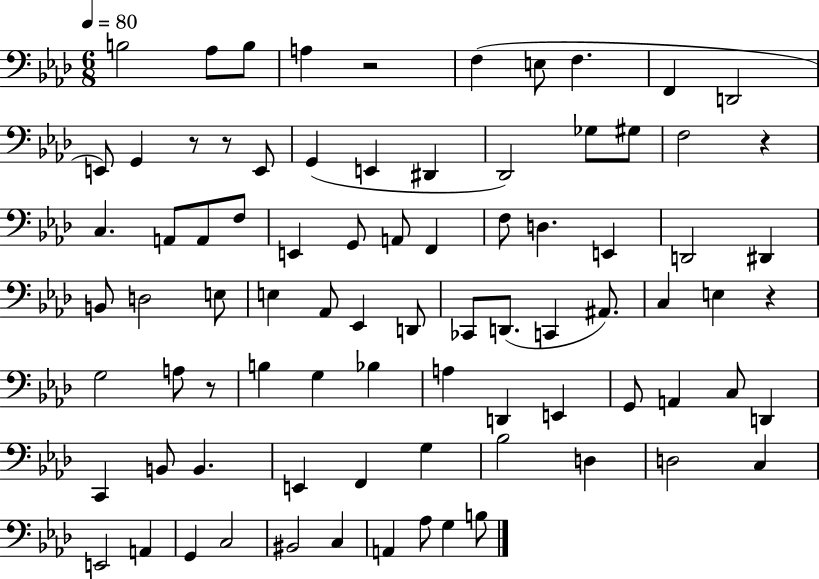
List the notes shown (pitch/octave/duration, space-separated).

B3/h Ab3/e B3/e A3/q R/h F3/q E3/e F3/q. F2/q D2/h E2/e G2/q R/e R/e E2/e G2/q E2/q D#2/q Db2/h Gb3/e G#3/e F3/h R/q C3/q. A2/e A2/e F3/e E2/q G2/e A2/e F2/q F3/e D3/q. E2/q D2/h D#2/q B2/e D3/h E3/e E3/q Ab2/e Eb2/q D2/e Cb2/e D2/e. C2/q A#2/e. C3/q E3/q R/q G3/h A3/e R/e B3/q G3/q Bb3/q A3/q D2/q E2/q G2/e A2/q C3/e D2/q C2/q B2/e B2/q. E2/q F2/q G3/q Bb3/h D3/q D3/h C3/q E2/h A2/q G2/q C3/h B#2/h C3/q A2/q Ab3/e G3/q B3/e